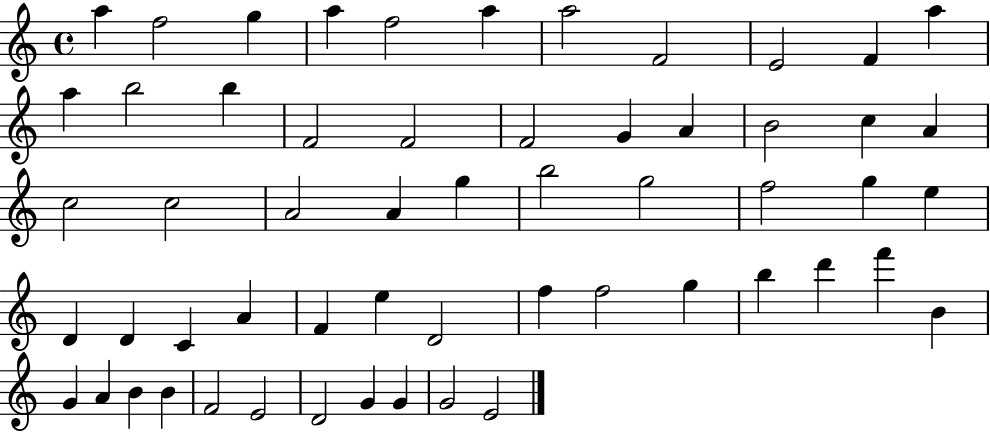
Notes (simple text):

A5/q F5/h G5/q A5/q F5/h A5/q A5/h F4/h E4/h F4/q A5/q A5/q B5/h B5/q F4/h F4/h F4/h G4/q A4/q B4/h C5/q A4/q C5/h C5/h A4/h A4/q G5/q B5/h G5/h F5/h G5/q E5/q D4/q D4/q C4/q A4/q F4/q E5/q D4/h F5/q F5/h G5/q B5/q D6/q F6/q B4/q G4/q A4/q B4/q B4/q F4/h E4/h D4/h G4/q G4/q G4/h E4/h